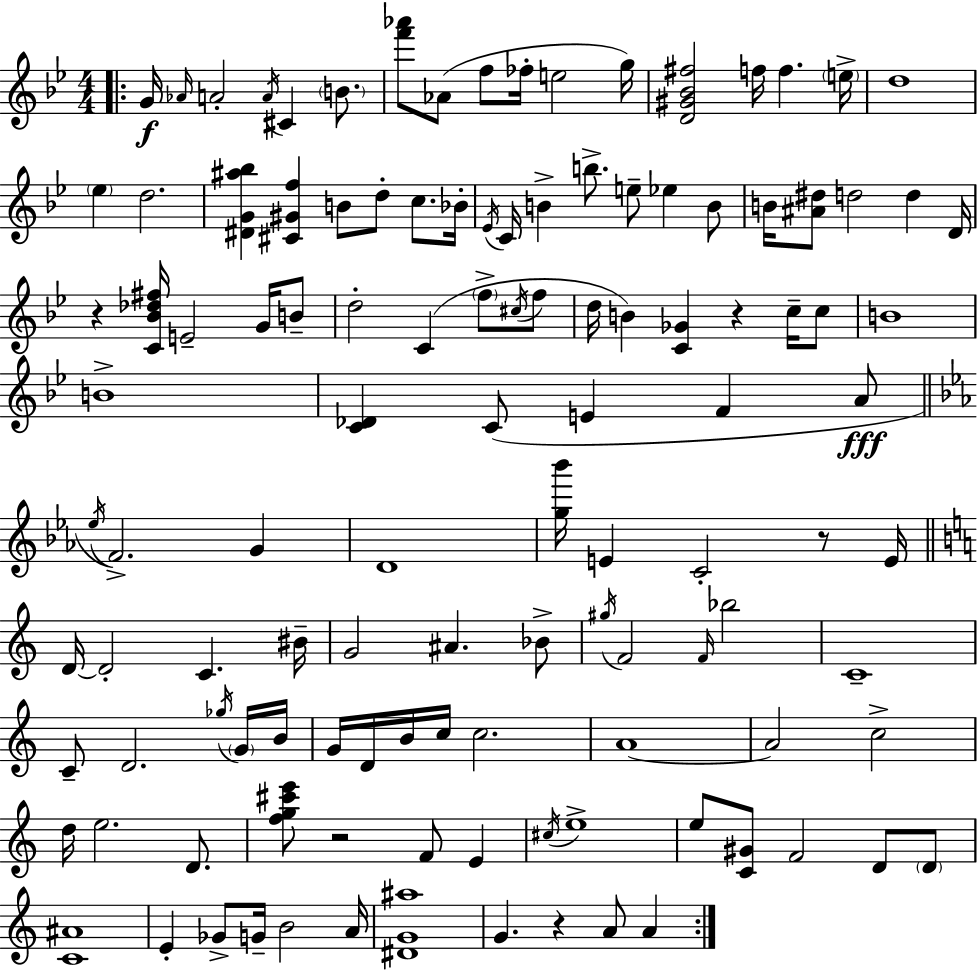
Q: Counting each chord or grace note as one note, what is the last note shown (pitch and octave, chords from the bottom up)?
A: A4